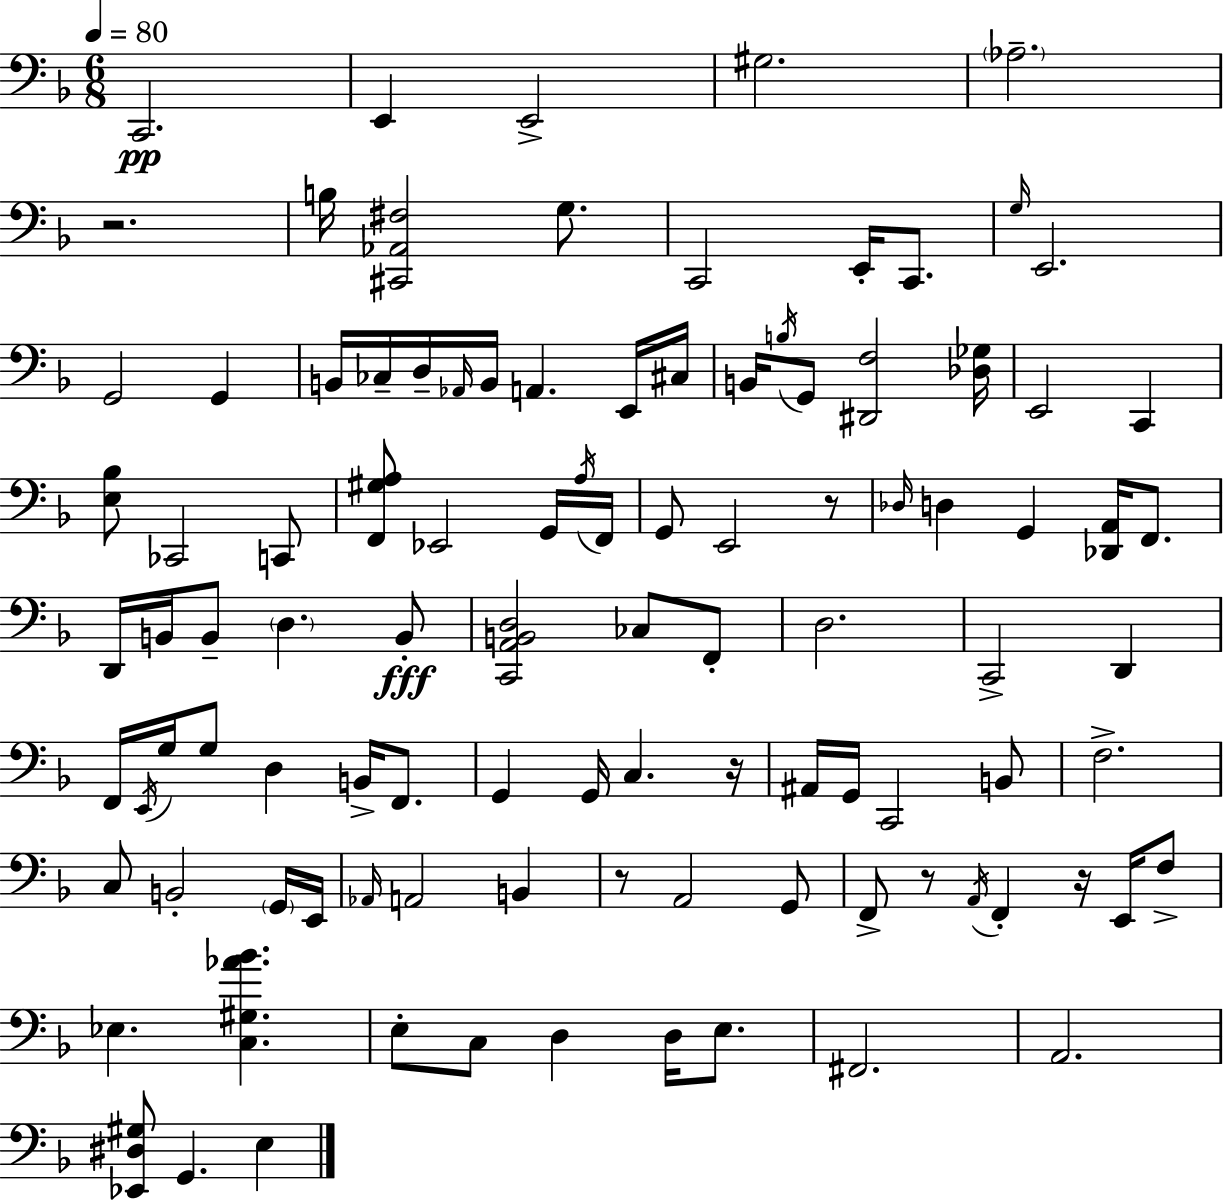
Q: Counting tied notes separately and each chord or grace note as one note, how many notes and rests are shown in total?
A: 103